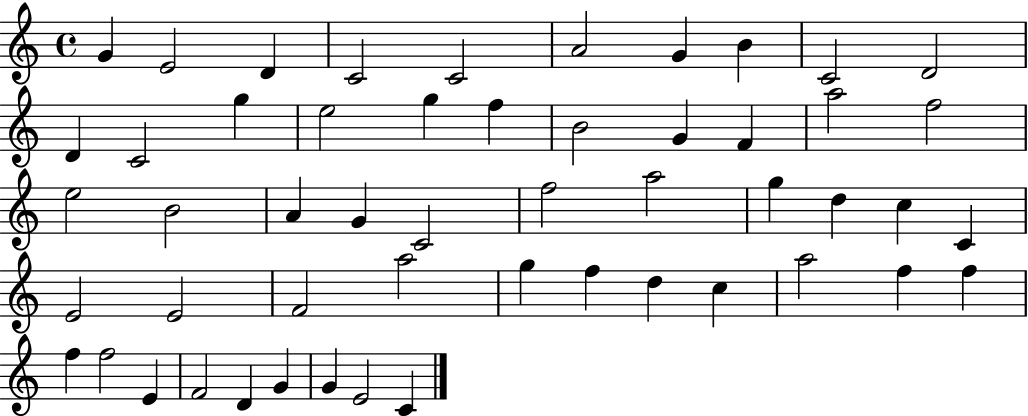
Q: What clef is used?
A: treble